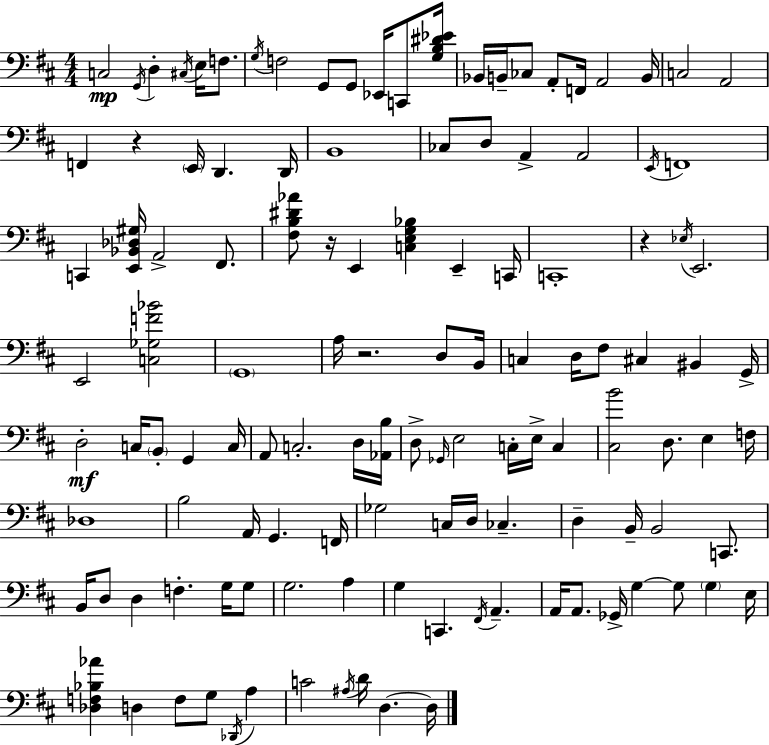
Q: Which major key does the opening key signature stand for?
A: D major